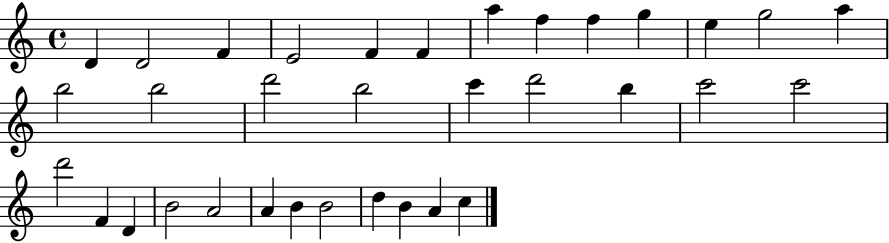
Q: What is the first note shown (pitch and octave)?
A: D4